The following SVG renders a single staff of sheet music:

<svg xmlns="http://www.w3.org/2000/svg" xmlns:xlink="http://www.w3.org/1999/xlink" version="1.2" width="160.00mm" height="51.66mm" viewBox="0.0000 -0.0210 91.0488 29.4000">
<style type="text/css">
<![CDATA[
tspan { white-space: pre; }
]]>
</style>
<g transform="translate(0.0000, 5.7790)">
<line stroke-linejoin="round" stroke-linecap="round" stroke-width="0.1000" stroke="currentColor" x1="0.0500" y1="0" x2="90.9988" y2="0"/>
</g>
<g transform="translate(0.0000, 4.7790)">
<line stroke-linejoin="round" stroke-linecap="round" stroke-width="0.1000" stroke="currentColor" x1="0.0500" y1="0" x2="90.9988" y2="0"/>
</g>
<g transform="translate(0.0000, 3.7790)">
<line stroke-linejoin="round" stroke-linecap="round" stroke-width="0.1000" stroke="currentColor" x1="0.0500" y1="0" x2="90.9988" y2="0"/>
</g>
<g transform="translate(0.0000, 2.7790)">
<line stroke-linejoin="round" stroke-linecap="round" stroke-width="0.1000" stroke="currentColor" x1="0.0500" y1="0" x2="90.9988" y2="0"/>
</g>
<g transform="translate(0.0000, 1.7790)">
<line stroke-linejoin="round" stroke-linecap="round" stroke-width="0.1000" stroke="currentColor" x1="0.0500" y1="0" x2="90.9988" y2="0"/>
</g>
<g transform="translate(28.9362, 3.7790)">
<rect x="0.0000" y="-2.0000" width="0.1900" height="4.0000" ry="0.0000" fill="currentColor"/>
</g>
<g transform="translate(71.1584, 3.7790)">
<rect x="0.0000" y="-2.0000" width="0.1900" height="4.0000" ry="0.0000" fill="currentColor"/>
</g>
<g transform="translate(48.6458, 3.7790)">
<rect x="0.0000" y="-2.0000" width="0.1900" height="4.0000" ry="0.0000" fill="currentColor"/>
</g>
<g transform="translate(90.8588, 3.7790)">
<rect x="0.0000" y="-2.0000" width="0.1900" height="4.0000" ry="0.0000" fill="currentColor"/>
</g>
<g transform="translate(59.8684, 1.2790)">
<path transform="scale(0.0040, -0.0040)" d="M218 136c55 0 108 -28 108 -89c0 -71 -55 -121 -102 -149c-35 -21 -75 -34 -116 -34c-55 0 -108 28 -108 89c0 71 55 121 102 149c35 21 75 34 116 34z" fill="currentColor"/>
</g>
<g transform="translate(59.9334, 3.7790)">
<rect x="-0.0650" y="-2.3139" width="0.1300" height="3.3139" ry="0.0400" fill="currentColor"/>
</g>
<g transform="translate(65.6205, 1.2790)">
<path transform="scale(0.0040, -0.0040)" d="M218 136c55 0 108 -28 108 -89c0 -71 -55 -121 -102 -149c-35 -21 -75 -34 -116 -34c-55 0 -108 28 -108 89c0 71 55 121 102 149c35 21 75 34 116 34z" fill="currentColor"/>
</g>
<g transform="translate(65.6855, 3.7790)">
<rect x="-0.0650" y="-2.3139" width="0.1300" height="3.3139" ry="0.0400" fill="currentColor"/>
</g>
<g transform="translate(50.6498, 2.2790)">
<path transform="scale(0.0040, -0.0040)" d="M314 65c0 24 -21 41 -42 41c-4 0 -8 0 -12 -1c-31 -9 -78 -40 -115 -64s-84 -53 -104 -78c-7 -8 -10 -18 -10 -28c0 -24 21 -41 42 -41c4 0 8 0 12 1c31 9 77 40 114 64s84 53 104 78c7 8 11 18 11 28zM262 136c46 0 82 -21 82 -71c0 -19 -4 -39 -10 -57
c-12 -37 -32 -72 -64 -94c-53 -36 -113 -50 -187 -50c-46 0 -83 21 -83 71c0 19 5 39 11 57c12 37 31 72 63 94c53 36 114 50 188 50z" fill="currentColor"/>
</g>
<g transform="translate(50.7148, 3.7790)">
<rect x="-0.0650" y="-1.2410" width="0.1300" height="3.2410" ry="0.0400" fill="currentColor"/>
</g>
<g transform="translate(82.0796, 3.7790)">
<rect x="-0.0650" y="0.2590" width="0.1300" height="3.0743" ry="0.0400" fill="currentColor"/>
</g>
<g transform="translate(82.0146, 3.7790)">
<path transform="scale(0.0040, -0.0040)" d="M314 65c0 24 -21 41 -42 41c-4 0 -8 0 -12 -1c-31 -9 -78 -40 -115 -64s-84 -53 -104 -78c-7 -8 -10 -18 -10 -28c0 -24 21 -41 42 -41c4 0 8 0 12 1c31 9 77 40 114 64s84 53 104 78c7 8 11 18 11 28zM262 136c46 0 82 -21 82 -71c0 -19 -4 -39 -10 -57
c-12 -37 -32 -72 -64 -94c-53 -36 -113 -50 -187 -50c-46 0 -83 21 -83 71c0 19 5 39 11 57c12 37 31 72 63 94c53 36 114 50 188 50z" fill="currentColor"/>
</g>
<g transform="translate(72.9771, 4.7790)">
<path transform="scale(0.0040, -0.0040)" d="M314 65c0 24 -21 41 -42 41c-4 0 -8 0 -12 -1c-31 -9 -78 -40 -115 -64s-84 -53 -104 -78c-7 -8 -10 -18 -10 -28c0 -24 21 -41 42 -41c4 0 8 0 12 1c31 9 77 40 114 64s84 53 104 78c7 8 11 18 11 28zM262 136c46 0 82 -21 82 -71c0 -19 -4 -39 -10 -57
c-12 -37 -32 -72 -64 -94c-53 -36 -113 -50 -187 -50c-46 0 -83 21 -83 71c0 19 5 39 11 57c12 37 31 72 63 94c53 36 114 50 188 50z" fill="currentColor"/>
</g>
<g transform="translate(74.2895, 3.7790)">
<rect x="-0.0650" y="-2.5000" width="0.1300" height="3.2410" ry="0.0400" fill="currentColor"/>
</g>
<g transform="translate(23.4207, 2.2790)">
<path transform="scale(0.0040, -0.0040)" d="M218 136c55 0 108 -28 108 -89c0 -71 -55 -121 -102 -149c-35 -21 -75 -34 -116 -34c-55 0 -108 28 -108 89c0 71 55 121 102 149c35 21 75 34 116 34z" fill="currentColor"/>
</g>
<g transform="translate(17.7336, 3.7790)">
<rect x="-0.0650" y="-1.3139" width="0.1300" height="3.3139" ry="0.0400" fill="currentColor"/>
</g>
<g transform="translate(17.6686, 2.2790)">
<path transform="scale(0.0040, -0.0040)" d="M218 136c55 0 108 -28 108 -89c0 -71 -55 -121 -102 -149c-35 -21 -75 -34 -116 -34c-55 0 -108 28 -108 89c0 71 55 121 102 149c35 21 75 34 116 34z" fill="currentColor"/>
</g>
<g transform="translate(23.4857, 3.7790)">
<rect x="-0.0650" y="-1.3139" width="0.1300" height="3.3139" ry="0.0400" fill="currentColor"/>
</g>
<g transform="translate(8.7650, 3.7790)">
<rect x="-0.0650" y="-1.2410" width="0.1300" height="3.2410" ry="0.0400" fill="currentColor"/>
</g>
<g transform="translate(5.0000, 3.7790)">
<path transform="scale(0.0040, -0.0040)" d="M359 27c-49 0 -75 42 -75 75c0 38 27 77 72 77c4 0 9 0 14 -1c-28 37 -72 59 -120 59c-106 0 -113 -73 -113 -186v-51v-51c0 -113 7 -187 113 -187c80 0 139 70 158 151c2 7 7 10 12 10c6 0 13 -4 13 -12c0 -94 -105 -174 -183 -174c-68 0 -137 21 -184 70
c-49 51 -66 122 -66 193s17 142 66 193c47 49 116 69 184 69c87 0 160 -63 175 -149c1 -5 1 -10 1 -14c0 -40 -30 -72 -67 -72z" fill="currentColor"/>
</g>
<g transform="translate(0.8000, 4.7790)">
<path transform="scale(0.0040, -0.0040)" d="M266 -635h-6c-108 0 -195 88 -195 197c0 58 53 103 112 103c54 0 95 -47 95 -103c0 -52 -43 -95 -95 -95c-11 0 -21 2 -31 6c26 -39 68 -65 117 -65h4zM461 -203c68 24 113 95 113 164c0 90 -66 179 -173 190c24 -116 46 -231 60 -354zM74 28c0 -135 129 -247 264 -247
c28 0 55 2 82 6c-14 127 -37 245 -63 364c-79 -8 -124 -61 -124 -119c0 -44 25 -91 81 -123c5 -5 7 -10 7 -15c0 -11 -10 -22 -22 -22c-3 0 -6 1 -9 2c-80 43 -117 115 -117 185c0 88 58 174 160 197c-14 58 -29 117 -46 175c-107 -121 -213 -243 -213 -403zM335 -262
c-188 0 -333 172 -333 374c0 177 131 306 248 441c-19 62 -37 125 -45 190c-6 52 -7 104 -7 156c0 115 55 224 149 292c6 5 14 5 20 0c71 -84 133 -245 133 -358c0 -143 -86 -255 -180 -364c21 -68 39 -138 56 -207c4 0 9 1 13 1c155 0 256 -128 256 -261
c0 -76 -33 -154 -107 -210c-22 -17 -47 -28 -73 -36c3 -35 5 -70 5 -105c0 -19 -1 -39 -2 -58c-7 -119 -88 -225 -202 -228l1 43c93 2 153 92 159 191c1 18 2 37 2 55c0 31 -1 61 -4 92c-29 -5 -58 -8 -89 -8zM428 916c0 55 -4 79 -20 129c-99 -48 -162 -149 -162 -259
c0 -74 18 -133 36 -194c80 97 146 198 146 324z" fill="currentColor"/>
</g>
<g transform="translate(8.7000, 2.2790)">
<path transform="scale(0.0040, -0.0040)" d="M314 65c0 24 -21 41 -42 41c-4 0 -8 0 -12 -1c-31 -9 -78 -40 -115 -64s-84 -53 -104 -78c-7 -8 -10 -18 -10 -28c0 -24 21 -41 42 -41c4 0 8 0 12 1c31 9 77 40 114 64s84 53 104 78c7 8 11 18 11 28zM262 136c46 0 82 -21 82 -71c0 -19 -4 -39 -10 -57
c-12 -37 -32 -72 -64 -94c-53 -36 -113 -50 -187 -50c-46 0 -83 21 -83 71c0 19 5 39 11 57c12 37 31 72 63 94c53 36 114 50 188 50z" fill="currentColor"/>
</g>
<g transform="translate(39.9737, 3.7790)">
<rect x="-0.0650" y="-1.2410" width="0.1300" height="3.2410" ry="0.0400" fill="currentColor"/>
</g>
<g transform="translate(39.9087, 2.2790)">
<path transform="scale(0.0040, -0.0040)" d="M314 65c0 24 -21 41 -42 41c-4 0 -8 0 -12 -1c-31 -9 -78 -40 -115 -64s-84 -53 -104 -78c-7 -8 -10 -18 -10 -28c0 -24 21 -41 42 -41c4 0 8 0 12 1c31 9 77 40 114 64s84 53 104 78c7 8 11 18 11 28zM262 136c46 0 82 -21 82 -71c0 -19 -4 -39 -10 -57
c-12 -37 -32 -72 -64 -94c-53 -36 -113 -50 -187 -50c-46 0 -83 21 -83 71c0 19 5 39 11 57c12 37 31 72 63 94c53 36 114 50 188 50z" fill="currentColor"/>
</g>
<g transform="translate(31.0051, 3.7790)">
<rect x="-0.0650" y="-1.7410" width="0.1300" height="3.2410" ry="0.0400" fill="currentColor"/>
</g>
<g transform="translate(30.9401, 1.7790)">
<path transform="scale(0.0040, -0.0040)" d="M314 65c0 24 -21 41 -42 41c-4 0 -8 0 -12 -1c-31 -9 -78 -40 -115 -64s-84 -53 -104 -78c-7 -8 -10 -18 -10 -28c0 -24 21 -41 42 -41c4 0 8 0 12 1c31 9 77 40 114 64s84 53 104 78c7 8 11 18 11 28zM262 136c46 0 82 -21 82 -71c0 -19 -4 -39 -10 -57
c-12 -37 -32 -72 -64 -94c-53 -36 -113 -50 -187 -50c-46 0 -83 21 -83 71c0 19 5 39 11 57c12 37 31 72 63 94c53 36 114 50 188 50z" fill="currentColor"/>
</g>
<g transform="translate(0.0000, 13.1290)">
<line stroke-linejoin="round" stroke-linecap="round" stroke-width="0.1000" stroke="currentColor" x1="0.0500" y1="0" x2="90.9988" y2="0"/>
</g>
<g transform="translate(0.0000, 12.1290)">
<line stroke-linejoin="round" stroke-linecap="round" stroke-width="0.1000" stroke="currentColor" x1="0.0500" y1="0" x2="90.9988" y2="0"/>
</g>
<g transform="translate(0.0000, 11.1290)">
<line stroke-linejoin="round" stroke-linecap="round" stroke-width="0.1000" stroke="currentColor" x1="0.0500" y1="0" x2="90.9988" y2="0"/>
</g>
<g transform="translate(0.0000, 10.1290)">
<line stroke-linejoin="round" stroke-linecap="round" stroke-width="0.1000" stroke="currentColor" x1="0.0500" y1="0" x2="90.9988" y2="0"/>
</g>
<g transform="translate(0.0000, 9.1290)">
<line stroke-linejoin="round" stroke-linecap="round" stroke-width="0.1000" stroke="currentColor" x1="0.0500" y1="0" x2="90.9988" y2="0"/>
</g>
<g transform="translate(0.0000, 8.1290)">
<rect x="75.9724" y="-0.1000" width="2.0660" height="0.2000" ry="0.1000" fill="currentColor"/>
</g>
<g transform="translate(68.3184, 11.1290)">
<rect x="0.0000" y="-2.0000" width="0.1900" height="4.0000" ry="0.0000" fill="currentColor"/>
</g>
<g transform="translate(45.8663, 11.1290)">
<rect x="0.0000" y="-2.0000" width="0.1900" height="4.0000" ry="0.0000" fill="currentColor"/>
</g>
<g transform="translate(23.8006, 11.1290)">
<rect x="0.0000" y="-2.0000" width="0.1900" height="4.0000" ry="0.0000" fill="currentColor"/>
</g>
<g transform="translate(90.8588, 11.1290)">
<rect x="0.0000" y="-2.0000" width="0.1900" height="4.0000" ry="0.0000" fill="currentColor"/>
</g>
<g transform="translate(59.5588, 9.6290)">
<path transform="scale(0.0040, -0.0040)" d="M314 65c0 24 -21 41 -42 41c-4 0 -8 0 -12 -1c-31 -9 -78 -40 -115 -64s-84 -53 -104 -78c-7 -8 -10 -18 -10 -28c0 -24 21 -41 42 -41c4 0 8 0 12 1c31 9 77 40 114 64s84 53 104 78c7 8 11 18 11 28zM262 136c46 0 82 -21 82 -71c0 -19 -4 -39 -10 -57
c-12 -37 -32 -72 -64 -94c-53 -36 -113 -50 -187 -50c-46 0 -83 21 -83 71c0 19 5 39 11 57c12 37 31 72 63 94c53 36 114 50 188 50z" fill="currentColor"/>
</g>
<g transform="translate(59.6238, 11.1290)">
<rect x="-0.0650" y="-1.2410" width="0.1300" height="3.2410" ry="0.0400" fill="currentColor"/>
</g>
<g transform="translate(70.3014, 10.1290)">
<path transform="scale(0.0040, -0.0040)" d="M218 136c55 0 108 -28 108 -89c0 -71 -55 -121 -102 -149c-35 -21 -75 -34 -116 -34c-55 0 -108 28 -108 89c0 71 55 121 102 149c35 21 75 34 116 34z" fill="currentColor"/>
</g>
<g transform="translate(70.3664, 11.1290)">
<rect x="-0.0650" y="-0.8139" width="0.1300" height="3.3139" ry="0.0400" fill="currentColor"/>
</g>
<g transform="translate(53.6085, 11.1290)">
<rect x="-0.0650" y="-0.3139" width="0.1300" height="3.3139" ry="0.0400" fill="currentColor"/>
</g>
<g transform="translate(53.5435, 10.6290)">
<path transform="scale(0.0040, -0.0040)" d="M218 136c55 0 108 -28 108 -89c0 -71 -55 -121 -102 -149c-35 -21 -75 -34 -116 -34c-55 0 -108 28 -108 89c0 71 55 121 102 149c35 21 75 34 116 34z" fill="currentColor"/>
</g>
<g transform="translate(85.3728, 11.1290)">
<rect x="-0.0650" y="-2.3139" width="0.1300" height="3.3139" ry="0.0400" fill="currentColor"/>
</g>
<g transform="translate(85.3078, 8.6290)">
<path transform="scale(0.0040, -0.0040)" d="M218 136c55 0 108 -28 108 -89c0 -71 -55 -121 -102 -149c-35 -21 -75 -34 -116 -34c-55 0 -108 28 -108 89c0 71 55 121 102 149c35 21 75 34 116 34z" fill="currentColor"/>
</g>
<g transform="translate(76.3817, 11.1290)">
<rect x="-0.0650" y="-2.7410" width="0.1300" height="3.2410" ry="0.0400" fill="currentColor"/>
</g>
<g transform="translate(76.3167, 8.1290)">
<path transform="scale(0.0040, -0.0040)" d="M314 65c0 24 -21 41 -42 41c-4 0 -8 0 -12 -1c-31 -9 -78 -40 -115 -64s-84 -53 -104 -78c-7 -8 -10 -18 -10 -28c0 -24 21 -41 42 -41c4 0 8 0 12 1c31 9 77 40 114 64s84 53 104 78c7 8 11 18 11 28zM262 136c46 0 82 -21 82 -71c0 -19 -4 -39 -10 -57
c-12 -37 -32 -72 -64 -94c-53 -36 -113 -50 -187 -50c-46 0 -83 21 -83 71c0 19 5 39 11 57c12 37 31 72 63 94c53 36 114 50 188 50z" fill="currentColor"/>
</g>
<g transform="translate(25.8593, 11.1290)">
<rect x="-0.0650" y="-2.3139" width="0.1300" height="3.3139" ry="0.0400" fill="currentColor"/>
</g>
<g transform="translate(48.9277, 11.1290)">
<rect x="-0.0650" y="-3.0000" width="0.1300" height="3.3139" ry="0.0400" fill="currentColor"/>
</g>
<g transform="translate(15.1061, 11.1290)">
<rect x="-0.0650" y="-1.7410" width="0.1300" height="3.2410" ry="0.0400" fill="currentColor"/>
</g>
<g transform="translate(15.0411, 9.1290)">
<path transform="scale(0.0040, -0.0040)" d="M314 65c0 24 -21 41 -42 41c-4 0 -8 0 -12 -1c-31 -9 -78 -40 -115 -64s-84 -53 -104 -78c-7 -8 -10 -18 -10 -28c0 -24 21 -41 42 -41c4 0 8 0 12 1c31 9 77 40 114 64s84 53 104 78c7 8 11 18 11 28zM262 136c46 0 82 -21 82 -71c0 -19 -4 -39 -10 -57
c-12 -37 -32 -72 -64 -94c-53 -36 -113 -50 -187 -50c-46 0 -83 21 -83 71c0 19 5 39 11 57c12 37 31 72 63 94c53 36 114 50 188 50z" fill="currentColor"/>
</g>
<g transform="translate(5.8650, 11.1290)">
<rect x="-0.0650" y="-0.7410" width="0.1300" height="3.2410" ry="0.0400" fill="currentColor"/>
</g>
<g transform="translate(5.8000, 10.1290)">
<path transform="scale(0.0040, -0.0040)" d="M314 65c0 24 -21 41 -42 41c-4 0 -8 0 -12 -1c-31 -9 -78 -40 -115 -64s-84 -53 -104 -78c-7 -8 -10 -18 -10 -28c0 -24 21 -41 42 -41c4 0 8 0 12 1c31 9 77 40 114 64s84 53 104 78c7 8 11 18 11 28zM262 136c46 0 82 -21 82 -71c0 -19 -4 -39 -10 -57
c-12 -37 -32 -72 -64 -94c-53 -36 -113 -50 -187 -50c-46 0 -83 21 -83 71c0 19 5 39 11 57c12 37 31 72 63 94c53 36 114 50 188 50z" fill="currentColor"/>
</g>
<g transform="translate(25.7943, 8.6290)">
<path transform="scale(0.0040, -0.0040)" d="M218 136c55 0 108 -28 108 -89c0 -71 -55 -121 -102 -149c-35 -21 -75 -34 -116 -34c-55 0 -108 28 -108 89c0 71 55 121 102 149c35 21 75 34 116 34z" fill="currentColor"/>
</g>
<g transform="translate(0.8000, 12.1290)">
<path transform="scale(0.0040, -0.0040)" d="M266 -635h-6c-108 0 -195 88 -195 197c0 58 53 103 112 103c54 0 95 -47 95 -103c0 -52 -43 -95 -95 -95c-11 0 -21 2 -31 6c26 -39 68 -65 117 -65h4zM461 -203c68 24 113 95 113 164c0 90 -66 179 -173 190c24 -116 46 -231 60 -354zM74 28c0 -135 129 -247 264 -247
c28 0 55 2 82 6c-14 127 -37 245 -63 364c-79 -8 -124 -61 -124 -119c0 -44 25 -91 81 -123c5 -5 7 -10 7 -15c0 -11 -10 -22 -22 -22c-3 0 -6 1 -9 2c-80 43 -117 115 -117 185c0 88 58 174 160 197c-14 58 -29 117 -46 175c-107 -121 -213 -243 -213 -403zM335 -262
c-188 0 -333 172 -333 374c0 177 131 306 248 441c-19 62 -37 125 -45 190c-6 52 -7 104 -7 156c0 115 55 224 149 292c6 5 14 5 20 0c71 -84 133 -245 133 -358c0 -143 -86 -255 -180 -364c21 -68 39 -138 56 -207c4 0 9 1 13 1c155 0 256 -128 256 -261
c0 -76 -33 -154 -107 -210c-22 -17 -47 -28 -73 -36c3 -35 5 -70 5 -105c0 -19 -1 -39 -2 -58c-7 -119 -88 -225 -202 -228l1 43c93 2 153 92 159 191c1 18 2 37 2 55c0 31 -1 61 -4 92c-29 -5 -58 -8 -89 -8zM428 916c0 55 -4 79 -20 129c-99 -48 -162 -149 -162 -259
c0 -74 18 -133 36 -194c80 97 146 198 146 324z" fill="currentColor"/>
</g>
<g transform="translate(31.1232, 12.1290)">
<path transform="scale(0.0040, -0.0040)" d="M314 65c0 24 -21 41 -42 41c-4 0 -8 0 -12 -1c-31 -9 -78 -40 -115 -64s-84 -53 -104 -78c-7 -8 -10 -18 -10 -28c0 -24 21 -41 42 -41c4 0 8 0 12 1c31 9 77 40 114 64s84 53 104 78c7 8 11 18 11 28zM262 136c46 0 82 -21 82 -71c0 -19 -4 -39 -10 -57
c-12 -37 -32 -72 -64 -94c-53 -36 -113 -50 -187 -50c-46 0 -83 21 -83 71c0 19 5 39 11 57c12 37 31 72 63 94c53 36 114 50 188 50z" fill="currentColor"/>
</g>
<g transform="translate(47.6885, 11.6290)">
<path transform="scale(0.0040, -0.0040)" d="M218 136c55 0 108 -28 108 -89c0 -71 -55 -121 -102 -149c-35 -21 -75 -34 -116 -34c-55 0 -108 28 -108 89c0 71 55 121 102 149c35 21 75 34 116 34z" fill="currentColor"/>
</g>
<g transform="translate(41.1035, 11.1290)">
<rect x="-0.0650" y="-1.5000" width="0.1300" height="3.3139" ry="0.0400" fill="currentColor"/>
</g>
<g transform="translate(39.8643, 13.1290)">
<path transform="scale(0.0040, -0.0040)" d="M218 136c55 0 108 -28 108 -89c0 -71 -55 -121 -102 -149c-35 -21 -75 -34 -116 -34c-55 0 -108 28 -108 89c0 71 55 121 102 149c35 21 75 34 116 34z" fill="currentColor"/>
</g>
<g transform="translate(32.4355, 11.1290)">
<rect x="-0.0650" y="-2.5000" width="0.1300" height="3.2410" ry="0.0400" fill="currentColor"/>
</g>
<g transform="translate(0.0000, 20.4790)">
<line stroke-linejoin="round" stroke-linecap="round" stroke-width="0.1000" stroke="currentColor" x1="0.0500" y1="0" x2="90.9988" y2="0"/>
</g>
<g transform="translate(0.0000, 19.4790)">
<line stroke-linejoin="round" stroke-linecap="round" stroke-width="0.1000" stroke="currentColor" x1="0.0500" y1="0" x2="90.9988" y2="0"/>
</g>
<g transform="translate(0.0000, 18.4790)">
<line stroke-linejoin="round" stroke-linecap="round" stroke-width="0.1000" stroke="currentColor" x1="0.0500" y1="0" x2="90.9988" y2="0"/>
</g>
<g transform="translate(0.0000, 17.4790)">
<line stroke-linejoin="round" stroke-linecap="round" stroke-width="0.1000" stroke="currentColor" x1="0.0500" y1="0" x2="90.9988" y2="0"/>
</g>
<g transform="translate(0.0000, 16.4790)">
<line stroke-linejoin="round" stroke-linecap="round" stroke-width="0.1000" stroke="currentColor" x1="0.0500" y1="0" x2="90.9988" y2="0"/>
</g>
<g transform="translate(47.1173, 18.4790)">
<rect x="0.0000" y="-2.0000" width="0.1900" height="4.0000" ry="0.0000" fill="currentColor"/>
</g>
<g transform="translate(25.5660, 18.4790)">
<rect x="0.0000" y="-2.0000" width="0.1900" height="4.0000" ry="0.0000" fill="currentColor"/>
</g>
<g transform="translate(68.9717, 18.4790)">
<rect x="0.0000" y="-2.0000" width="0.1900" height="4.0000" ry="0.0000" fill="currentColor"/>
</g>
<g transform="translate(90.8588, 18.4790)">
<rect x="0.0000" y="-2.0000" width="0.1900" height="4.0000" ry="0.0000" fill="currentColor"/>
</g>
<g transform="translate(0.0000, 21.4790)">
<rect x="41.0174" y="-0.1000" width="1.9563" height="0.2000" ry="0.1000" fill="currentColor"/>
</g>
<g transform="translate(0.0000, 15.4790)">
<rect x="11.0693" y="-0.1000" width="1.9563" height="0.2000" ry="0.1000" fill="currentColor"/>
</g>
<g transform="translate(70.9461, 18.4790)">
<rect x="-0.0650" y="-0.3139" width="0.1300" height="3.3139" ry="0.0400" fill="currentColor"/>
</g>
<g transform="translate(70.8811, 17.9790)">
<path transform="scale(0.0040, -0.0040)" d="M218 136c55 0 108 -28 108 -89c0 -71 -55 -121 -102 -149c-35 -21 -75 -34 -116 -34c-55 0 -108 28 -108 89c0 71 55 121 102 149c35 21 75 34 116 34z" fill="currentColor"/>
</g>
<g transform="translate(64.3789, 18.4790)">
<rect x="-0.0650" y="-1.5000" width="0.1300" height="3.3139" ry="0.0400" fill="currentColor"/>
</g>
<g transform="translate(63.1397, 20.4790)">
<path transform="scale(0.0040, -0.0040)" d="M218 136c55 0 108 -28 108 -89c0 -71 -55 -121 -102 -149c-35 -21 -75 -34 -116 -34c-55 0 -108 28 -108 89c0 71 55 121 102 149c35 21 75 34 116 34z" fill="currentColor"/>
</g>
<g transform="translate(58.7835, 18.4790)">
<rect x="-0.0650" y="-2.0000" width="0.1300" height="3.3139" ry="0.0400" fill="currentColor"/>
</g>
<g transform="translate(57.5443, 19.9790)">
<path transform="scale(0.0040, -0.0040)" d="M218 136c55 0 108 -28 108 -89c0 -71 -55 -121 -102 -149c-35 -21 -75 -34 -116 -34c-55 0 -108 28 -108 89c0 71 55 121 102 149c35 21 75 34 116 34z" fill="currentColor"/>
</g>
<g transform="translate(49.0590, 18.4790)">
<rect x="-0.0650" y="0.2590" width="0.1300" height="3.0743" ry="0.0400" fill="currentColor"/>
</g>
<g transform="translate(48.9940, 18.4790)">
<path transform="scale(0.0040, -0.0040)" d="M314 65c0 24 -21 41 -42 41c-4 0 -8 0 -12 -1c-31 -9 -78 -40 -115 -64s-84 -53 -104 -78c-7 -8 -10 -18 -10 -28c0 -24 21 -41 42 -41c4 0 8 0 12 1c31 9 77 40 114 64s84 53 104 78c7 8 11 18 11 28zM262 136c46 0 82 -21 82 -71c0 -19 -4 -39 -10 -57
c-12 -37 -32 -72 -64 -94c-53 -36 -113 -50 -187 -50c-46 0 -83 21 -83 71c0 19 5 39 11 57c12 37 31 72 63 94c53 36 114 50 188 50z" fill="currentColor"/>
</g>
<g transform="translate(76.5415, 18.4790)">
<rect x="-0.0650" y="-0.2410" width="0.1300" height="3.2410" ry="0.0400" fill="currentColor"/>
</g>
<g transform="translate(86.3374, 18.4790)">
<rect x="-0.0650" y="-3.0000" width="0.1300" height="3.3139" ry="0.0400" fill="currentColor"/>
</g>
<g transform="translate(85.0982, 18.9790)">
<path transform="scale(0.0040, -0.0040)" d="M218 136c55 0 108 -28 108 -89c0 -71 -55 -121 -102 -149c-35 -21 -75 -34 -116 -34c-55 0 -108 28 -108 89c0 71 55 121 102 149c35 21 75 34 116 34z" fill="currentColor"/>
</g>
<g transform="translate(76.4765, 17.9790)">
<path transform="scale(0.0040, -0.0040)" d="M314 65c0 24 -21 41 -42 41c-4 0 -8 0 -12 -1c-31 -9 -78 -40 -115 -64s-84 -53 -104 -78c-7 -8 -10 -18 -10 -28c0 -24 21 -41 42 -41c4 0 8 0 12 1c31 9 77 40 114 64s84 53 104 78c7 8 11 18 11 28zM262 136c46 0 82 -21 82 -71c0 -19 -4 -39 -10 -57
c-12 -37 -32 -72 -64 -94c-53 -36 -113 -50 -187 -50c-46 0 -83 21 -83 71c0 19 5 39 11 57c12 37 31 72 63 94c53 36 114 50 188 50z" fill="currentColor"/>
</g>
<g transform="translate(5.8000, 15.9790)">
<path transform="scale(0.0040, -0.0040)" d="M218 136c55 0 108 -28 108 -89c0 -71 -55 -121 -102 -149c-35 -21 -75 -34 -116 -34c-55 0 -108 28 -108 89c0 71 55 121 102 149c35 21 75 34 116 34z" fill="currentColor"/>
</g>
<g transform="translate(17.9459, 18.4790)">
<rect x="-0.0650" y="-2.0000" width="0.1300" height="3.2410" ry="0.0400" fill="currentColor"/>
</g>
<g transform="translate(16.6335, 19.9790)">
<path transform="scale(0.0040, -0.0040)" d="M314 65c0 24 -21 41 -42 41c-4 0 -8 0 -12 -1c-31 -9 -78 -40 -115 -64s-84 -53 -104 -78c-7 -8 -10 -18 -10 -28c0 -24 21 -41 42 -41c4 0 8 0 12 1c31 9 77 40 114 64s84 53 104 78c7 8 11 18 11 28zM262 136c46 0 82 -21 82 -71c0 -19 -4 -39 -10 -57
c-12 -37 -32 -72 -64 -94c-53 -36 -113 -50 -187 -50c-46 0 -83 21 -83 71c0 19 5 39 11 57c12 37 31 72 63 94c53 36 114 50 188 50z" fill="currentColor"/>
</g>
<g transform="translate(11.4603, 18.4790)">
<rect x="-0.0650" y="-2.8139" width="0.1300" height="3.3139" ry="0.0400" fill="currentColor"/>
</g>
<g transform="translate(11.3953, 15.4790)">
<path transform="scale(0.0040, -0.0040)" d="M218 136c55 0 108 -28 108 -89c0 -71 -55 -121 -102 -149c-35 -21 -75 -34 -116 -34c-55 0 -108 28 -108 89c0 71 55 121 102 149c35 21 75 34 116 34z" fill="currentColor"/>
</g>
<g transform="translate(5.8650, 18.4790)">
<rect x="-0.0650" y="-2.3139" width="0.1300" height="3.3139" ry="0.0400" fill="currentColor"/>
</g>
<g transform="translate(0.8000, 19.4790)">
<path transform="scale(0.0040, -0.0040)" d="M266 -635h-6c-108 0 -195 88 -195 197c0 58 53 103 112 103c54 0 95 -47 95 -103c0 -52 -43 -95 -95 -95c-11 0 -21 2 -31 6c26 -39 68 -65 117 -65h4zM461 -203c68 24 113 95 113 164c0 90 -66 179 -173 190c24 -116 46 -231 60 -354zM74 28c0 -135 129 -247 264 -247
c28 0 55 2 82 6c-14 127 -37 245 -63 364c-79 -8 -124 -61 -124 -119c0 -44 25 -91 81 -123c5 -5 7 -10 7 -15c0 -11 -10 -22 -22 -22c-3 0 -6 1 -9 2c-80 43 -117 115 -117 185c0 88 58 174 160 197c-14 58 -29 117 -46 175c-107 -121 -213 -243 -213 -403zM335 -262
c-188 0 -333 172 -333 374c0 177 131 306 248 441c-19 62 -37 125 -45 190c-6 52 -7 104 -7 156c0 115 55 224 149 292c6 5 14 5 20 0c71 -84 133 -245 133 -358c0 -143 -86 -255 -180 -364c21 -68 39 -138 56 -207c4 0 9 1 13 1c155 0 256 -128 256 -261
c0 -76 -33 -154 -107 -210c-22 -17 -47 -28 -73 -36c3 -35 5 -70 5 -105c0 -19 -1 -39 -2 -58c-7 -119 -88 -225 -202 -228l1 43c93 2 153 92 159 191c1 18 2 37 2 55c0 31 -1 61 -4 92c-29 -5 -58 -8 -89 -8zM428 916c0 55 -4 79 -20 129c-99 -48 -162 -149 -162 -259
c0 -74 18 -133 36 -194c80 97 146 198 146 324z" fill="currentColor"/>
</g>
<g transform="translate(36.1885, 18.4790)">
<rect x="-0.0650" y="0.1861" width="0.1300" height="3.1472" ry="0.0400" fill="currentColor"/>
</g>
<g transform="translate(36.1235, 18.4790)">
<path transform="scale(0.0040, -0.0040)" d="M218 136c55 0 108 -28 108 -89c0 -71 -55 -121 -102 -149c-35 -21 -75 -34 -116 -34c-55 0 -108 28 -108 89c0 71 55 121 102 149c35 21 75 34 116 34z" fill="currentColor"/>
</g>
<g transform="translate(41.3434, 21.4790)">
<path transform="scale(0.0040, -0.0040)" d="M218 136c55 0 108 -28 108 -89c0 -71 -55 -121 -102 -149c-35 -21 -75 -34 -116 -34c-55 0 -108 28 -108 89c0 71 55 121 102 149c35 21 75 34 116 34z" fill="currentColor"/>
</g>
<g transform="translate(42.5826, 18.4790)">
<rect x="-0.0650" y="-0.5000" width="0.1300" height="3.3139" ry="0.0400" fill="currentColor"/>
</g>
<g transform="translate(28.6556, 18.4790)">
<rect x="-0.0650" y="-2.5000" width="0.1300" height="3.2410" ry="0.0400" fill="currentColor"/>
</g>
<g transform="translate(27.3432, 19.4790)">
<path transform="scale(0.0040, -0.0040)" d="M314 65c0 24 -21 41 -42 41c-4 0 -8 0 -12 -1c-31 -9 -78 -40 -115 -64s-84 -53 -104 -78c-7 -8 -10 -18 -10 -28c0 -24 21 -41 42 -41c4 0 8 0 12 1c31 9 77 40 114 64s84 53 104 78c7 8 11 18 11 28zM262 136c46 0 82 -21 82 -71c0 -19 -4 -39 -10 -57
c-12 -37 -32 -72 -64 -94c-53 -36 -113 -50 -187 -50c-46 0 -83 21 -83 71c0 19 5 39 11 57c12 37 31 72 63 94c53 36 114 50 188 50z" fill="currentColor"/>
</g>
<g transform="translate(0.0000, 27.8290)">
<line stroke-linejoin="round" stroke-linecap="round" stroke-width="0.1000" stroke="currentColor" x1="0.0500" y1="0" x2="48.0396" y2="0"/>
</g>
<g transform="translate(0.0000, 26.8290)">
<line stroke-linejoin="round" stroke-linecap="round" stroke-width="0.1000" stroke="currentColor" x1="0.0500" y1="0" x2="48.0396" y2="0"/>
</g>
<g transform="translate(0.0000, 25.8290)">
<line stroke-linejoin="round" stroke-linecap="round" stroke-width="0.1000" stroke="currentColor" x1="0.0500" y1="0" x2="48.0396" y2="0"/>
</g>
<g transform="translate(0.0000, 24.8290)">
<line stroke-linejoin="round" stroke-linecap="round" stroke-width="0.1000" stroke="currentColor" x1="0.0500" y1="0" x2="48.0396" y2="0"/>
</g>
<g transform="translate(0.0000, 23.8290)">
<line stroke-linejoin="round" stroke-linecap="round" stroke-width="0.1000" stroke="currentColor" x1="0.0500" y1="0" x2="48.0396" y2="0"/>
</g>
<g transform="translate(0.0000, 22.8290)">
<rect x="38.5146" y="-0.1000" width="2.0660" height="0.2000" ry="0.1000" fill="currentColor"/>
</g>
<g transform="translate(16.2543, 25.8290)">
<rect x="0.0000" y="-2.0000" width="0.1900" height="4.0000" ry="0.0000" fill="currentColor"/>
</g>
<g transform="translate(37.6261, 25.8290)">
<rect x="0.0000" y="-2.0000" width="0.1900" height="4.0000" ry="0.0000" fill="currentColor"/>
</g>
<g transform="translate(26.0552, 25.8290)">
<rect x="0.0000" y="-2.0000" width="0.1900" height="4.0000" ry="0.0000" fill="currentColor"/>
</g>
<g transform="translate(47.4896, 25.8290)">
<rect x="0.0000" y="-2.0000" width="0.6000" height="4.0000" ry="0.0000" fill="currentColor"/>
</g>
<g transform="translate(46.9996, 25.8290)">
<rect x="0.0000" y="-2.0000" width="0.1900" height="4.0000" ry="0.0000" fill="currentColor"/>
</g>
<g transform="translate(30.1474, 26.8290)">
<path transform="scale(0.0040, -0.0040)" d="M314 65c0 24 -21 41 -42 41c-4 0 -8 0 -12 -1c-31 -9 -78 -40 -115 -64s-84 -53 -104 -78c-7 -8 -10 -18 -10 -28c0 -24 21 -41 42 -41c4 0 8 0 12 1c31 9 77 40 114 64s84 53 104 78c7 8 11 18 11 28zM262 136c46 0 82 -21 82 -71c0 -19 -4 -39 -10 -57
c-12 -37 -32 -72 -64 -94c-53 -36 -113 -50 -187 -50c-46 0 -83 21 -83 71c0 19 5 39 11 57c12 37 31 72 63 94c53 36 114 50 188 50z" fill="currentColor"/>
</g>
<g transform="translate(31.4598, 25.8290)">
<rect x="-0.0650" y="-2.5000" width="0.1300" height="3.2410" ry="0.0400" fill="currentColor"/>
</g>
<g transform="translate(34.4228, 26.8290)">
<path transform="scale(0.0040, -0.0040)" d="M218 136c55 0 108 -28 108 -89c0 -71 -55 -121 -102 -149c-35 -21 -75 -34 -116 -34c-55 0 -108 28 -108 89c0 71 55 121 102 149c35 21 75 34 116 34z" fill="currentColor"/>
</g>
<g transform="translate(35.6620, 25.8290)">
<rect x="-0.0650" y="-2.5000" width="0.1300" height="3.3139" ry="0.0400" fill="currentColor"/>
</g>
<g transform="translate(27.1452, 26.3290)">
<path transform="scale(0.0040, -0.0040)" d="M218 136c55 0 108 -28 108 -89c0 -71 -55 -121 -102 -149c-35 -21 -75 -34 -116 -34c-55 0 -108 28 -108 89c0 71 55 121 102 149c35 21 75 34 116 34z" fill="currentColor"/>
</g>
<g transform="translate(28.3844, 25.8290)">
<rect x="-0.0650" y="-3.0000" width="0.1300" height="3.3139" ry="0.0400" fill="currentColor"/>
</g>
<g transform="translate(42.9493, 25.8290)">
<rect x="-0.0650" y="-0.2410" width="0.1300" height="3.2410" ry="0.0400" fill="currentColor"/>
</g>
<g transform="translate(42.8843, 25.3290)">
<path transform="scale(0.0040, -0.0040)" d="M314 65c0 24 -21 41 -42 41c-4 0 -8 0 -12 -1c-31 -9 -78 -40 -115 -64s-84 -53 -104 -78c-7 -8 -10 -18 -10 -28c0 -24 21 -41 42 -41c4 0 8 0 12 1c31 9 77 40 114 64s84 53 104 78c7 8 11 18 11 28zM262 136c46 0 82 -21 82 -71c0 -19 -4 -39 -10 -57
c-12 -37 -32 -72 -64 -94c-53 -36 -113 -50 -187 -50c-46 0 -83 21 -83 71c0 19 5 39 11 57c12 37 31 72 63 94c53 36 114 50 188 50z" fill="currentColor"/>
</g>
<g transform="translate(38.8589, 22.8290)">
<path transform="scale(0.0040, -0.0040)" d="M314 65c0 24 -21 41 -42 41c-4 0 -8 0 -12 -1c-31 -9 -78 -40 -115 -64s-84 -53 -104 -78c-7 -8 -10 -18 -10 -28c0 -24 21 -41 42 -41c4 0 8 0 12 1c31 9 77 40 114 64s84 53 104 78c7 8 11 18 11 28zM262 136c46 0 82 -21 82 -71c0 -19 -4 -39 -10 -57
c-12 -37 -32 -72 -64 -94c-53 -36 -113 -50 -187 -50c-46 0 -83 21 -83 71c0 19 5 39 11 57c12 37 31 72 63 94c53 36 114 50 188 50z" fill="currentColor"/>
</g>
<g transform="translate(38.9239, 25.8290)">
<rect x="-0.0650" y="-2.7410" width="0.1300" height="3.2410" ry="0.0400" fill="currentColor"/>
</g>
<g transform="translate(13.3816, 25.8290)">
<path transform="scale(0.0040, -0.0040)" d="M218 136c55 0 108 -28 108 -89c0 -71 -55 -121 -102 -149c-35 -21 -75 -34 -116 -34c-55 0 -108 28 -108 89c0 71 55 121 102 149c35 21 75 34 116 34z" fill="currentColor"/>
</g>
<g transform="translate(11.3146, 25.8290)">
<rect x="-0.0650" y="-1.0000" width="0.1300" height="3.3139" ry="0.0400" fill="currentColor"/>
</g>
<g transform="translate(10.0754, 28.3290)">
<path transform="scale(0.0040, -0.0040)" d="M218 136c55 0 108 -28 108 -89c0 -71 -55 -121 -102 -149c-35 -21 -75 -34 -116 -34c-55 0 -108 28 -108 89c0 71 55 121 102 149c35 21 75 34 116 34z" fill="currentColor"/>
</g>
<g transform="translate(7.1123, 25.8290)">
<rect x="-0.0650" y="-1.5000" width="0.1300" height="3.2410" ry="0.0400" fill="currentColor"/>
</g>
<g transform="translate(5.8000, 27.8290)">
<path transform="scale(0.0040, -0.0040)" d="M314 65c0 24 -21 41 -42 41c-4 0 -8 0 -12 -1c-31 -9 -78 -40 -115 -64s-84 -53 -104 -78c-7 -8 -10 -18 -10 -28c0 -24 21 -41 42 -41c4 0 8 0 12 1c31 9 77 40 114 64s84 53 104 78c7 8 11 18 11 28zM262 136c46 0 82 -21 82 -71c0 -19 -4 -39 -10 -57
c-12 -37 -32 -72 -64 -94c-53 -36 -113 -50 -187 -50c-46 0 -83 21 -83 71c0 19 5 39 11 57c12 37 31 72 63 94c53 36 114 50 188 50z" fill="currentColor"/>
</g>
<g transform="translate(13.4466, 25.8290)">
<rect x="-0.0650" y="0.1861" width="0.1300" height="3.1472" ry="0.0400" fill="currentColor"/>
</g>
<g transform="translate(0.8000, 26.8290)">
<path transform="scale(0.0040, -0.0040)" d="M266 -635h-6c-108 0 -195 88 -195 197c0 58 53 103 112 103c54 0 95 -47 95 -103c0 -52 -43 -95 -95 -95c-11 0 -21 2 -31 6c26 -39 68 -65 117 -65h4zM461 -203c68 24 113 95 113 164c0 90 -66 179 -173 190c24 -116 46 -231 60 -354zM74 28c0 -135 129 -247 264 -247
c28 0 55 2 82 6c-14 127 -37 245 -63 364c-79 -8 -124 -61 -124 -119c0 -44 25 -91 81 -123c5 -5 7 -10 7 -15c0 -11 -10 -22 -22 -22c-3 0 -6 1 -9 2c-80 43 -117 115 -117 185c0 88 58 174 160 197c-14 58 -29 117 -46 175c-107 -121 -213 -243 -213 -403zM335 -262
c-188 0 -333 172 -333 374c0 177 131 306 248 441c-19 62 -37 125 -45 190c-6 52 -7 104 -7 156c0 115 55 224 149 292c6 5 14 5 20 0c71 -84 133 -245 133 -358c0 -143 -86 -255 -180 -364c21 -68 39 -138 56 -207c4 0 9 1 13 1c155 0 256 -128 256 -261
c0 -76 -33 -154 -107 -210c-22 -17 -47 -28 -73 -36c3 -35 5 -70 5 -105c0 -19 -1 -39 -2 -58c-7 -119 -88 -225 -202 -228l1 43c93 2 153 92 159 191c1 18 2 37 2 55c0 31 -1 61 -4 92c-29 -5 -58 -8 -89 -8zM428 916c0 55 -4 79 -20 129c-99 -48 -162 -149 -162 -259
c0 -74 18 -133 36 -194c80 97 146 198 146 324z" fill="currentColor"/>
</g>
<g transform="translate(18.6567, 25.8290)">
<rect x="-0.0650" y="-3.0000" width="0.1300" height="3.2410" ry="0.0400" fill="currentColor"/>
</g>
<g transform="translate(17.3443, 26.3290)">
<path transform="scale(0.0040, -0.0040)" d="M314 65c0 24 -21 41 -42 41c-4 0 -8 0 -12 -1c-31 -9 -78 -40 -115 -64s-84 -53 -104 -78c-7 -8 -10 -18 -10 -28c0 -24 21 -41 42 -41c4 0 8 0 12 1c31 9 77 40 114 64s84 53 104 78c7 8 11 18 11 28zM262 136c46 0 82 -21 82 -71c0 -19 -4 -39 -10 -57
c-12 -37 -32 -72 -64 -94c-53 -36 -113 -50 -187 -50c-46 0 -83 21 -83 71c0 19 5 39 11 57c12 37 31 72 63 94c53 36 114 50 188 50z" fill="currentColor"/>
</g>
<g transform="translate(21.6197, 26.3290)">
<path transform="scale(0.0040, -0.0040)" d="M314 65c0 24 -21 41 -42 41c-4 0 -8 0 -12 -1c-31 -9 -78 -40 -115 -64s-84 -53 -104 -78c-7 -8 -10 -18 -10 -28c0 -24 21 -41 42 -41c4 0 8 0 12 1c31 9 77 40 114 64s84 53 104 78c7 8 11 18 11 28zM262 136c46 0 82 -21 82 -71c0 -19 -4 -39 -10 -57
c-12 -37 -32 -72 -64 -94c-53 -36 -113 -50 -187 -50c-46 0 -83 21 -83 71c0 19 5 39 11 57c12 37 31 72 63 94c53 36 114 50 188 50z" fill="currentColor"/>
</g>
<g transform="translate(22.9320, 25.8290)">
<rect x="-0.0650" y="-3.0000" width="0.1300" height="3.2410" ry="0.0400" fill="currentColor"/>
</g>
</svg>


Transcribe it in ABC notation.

X:1
T:
M:C
L:1/8
K:C
e4 e2 e2 | f4 e4 | e4 g2 g2 | G4 B4 |
d4 f4 | g2 G4 E2 | A2 c2 e4 | d2 a4 g2 |
g2 a2 F4 | G4 B2 C2 | B4 F2 E2 | c2 c4 A2 |
E4 D2 B2 | A4 A4 | A2 G4 G2 | a4 c4 |]